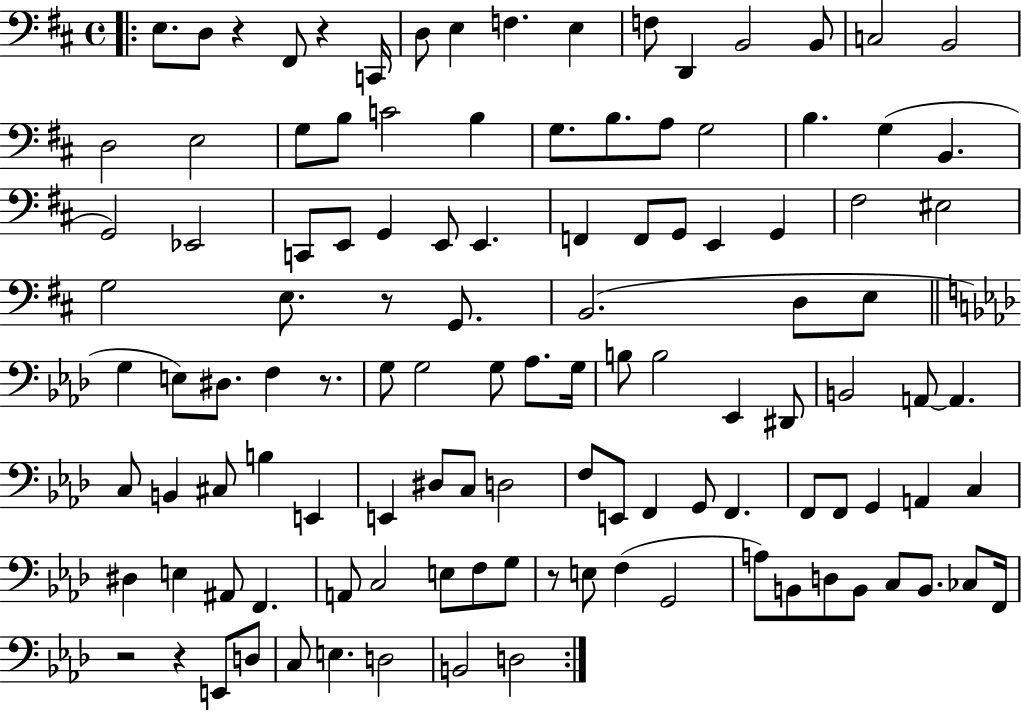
{
  \clef bass
  \time 4/4
  \defaultTimeSignature
  \key d \major
  \repeat volta 2 { \bar ".|:" e8. d8 r4 fis,8 r4 c,16 | d8 e4 f4. e4 | f8 d,4 b,2 b,8 | c2 b,2 | \break d2 e2 | g8 b8 c'2 b4 | g8. b8. a8 g2 | b4. g4( b,4. | \break g,2) ees,2 | c,8 e,8 g,4 e,8 e,4. | f,4 f,8 g,8 e,4 g,4 | fis2 eis2 | \break g2 e8. r8 g,8. | b,2.( d8 e8 | \bar "||" \break \key f \minor g4 e8) dis8. f4 r8. | g8 g2 g8 aes8. g16 | b8 b2 ees,4 dis,8 | b,2 a,8~ a,4. | \break c8 b,4 cis8 b4 e,4 | e,4 dis8 c8 d2 | f8 e,8 f,4 g,8 f,4. | f,8 f,8 g,4 a,4 c4 | \break dis4 e4 ais,8 f,4. | a,8 c2 e8 f8 g8 | r8 e8 f4( g,2 | a8) b,8 d8 b,8 c8 b,8. ces8 f,16 | \break r2 r4 e,8 d8 | c8 e4. d2 | b,2 d2 | }
}